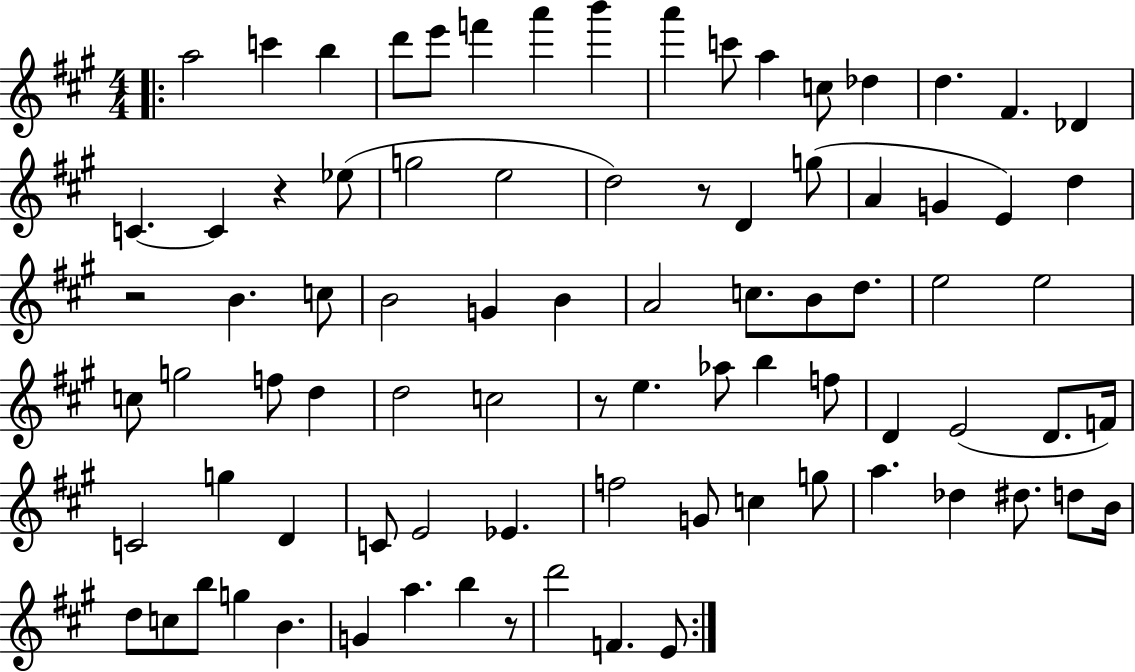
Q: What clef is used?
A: treble